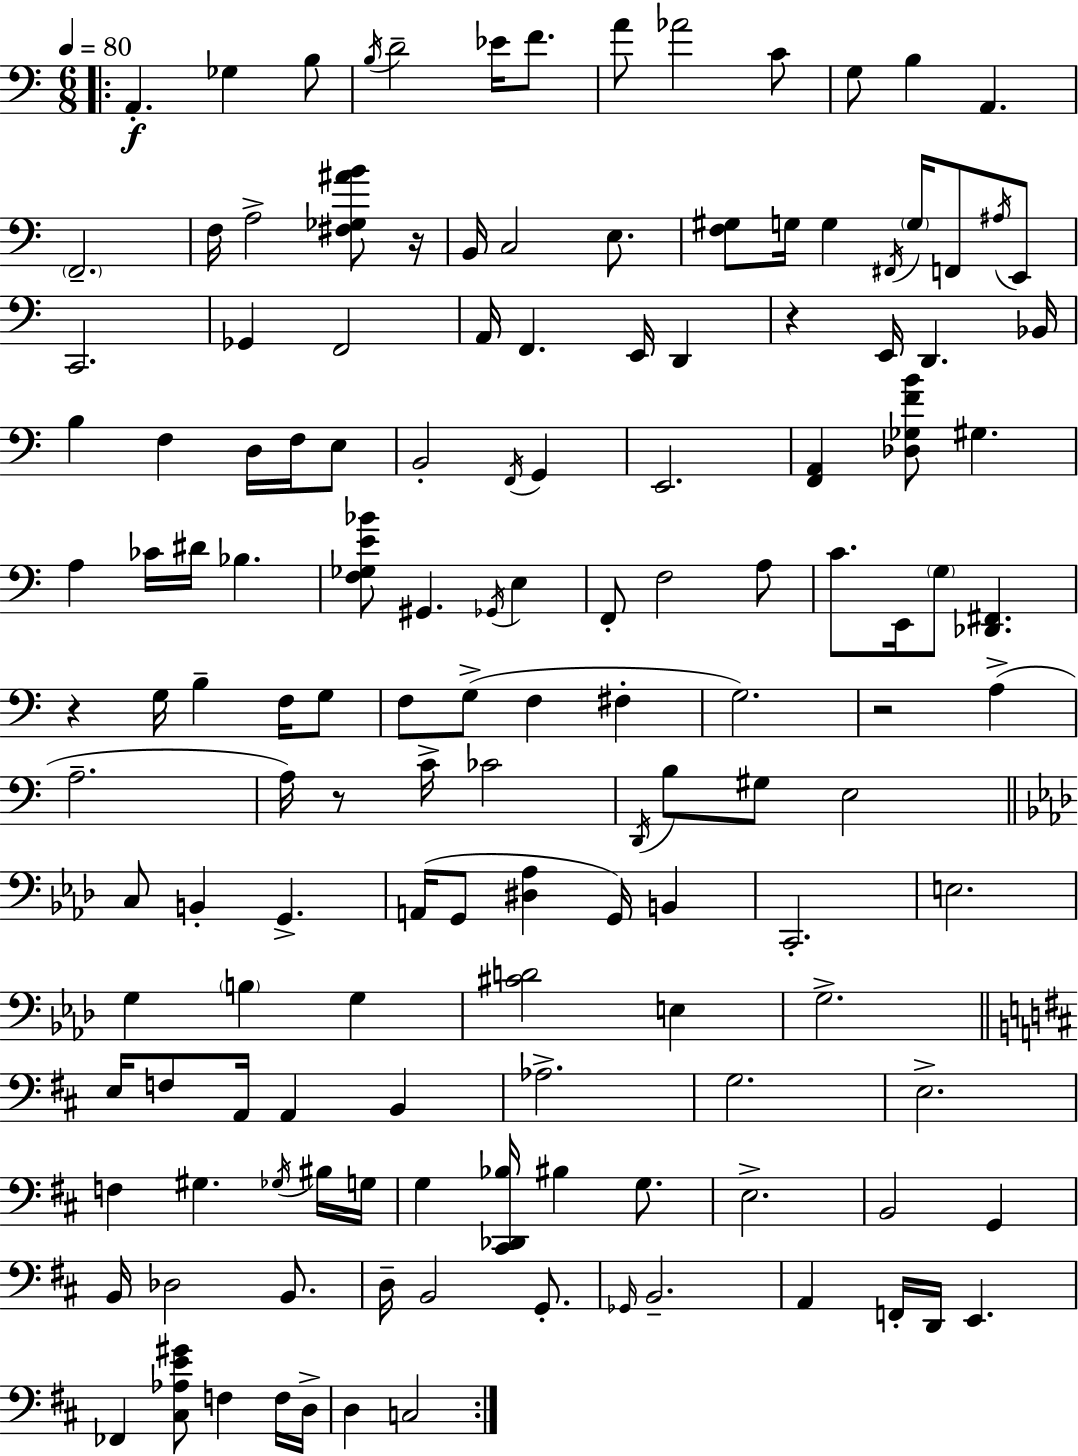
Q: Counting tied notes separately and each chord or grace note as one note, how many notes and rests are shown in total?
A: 143